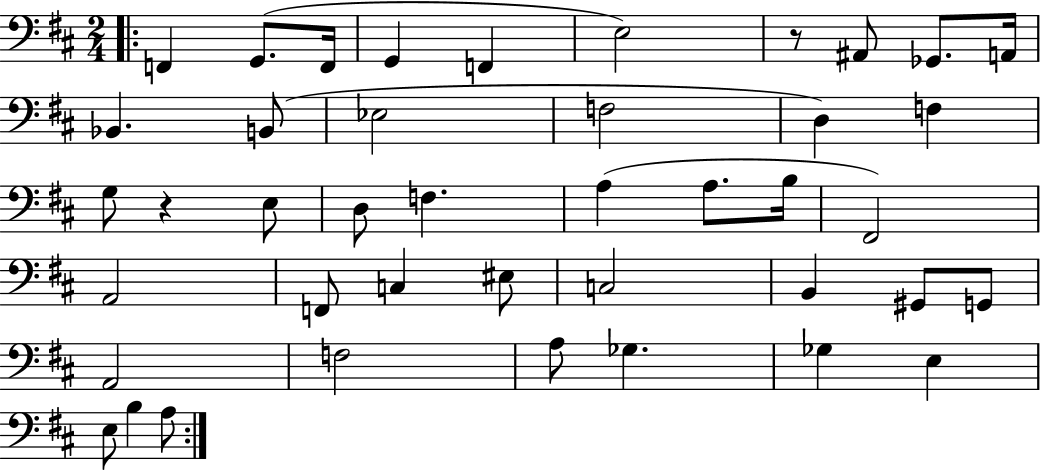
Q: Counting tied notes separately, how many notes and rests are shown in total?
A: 42